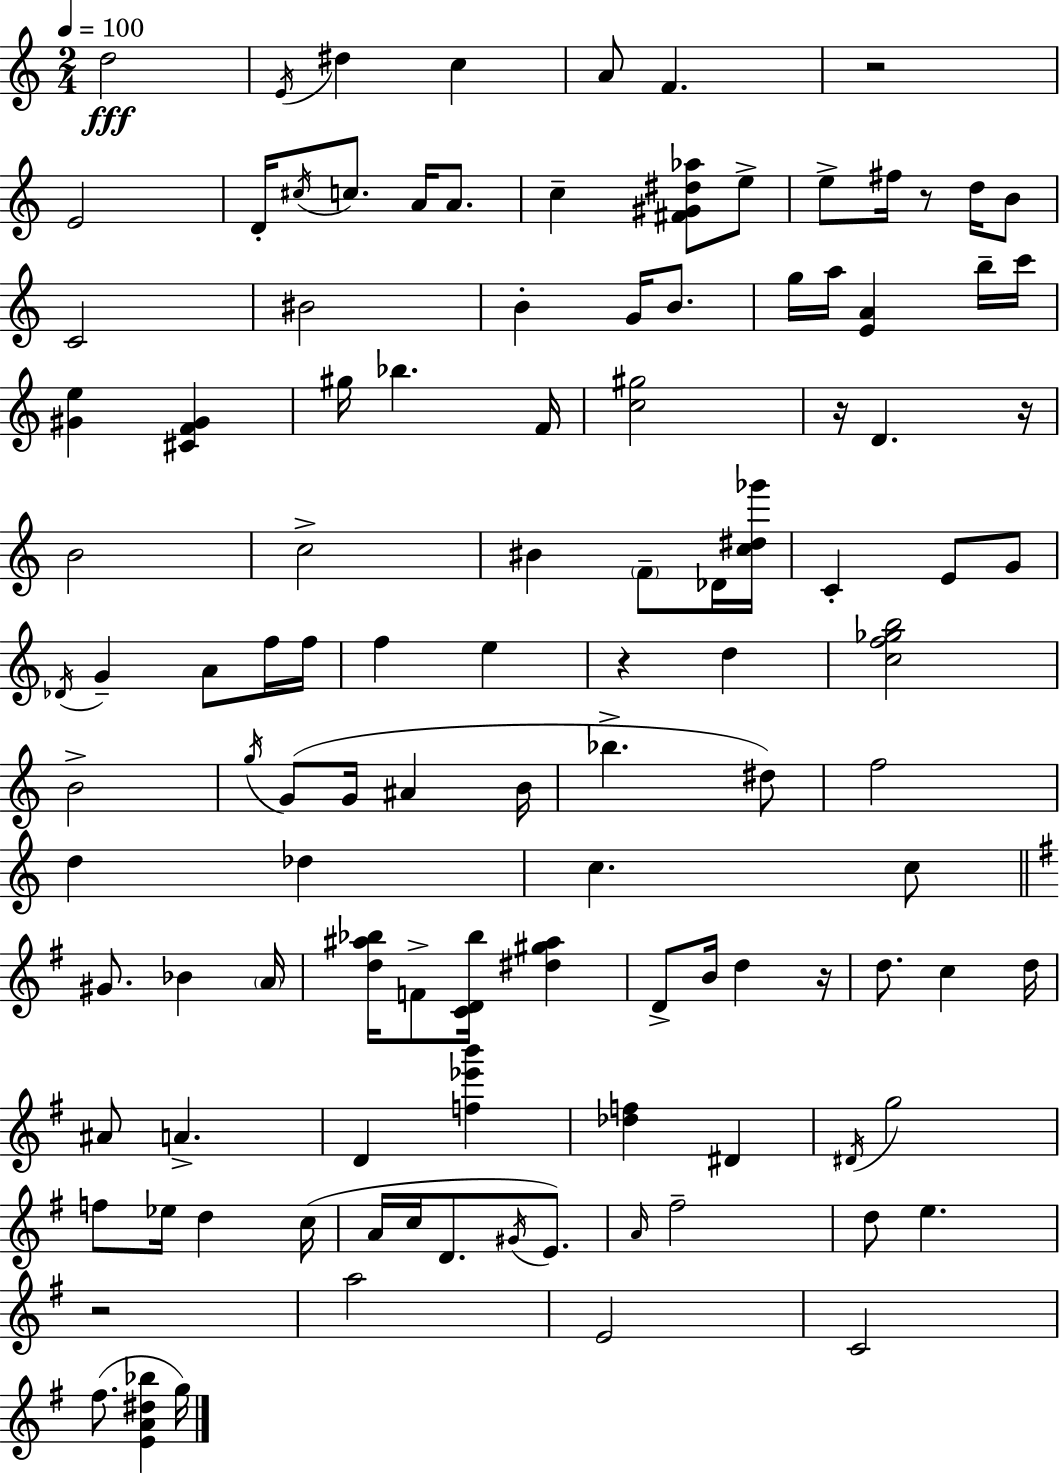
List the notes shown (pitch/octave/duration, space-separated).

D5/h {E4/s} D#5/q C5/q A4/e F4/q. R/h E4/h D4/s {C#5/s} C5/e. A4/s A4/e. C5/q [F#4,G#4,D#5,Ab5]/e E5/e E5/e F#5/s R/e D5/s B4/e C4/h B#4/h B4/q G4/s B4/e. G5/s A5/s [E4,A4]/q B5/s C6/s [G#4,E5]/q [C#4,F4,G#4]/q G#5/s Bb5/q. F4/s [C5,G#5]/h R/s D4/q. R/s B4/h C5/h B#4/q F4/e Db4/s [C5,D#5,Gb6]/s C4/q E4/e G4/e {Db4/s} G4/q A4/e F5/s F5/s F5/q E5/q R/q D5/q [C5,F5,Gb5,B5]/h B4/h {G5/s} G4/e G4/s A#4/q B4/s Bb5/q. D#5/e F5/h D5/q Db5/q C5/q. C5/e G#4/e. Bb4/q A4/s [D5,A#5,Bb5]/s F4/e [C4,D4,Bb5]/s [D#5,G#5,A#5]/q D4/e B4/s D5/q R/s D5/e. C5/q D5/s A#4/e A4/q. D4/q [F5,Eb6,B6]/q [Db5,F5]/q D#4/q {D#4/s} G5/h F5/e Eb5/s D5/q C5/s A4/s C5/s D4/e. {G#4/s} E4/e. {A4/s} F#5/h D5/e E5/q. R/h A5/h E4/h C4/h F#5/e. [E4,A4,D#5,Bb5]/q G5/s